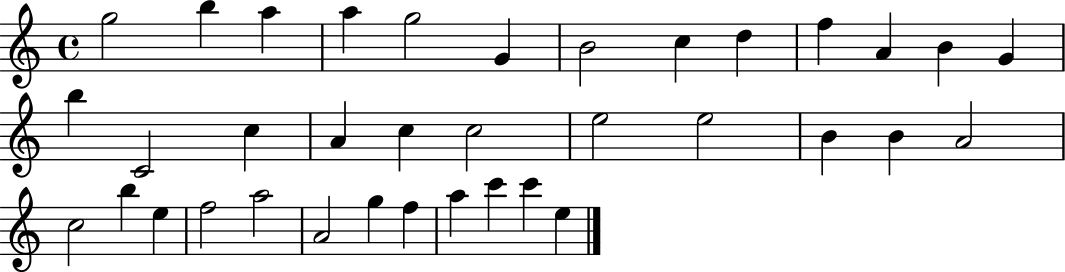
G5/h B5/q A5/q A5/q G5/h G4/q B4/h C5/q D5/q F5/q A4/q B4/q G4/q B5/q C4/h C5/q A4/q C5/q C5/h E5/h E5/h B4/q B4/q A4/h C5/h B5/q E5/q F5/h A5/h A4/h G5/q F5/q A5/q C6/q C6/q E5/q